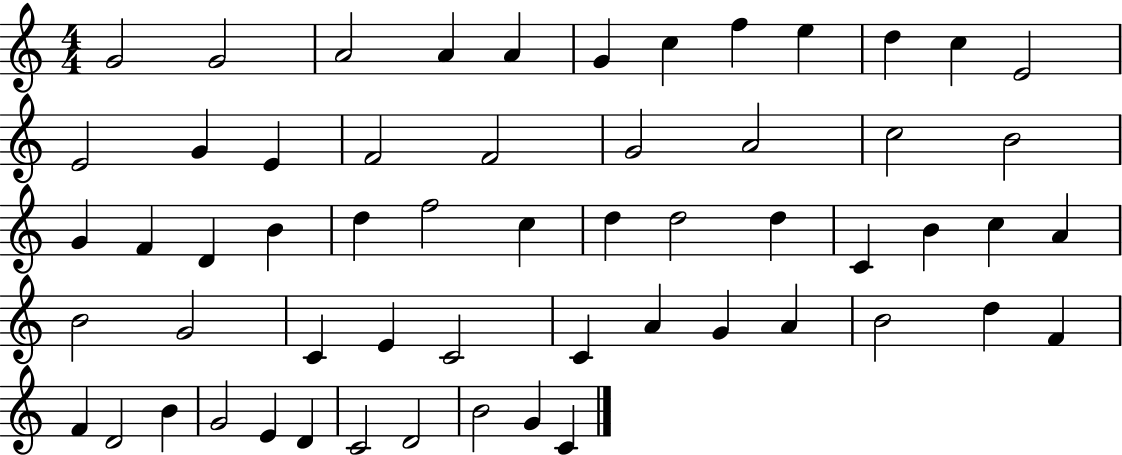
X:1
T:
M:4/4
L:1/8
K:C
G4 G4 | A4 A2 A2 | G2 c2 f2 e2 | d2 c2 E4 |
E4 G2 E2 | F4 F4 | G4 A4 | c4 B4 |
G2 F2 D2 B2 | d2 f4 c2 | d2 d4 d2 | C2 B2 c2 A2 |
B4 G4 | C2 E2 C4 | C2 A2 G2 A2 | B4 d2 F2 |
F2 D4 B2 | G4 E2 D2 | C4 D4 | B4 G2 C2 |]